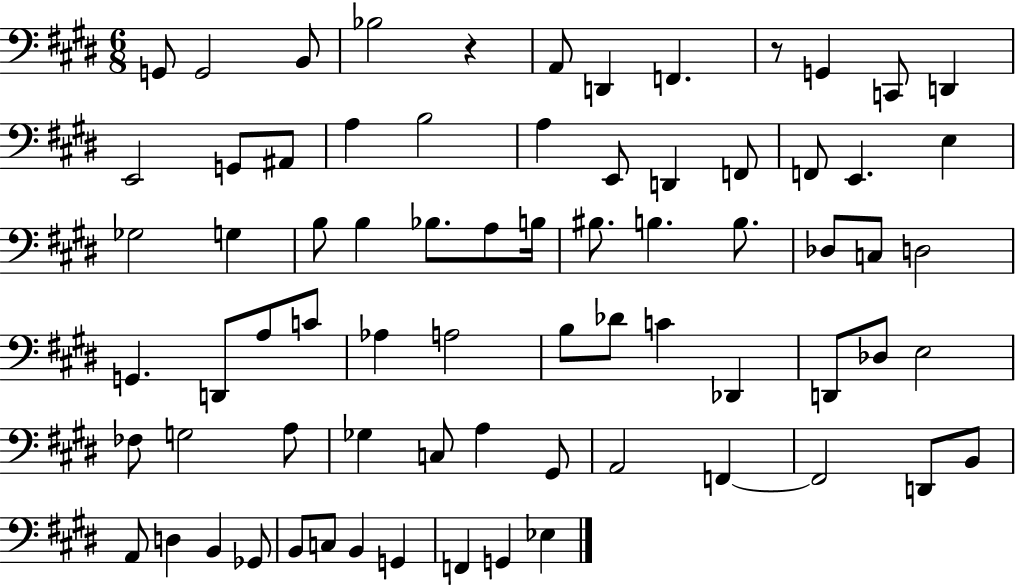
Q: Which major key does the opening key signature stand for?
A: E major